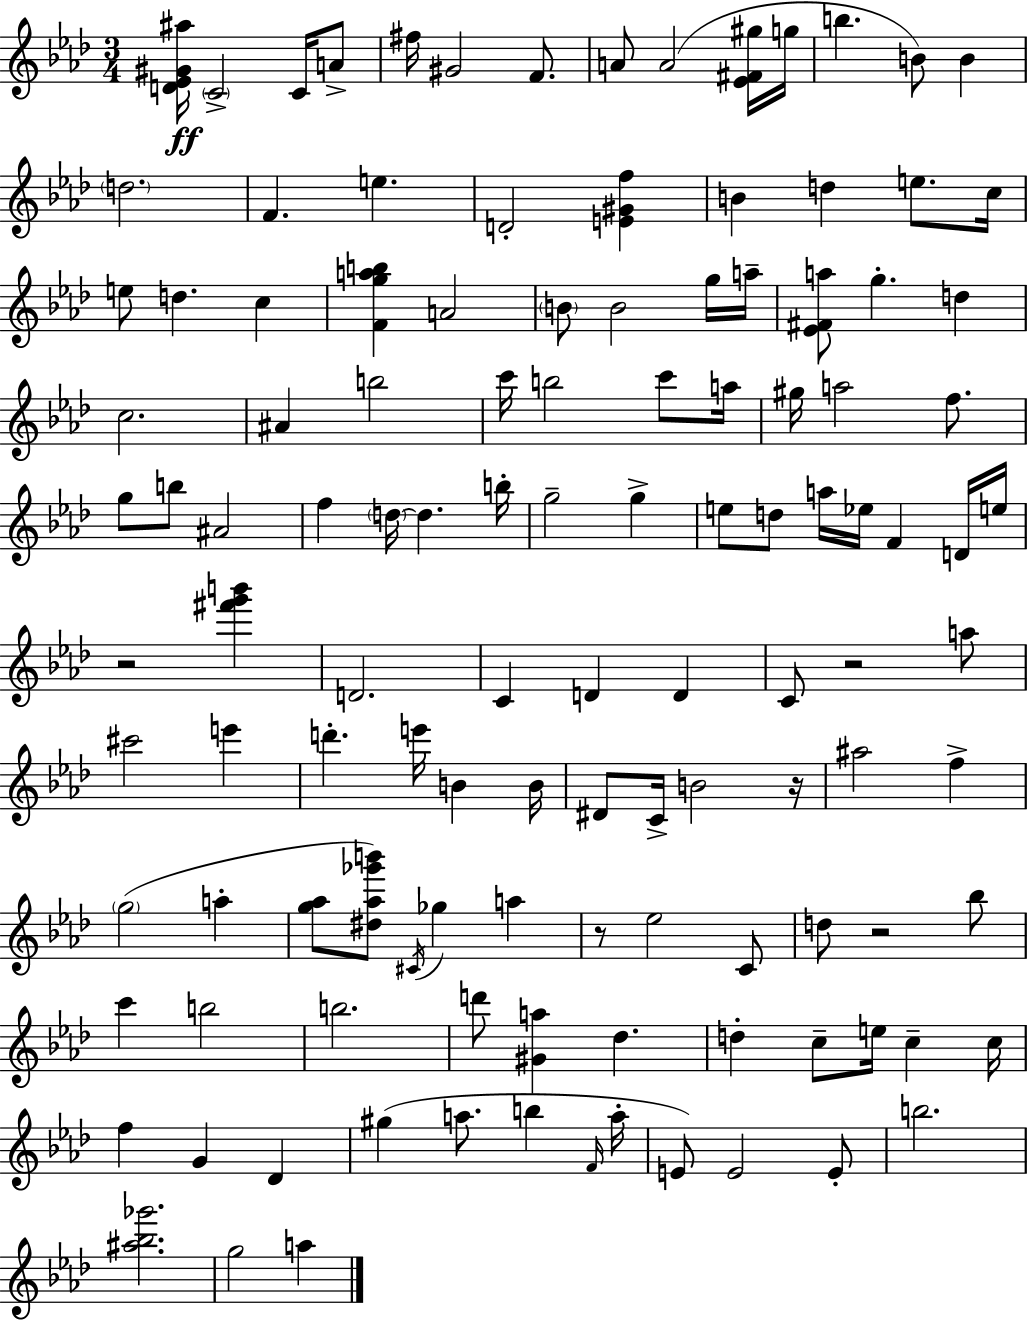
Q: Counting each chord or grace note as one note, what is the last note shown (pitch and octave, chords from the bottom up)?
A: A5